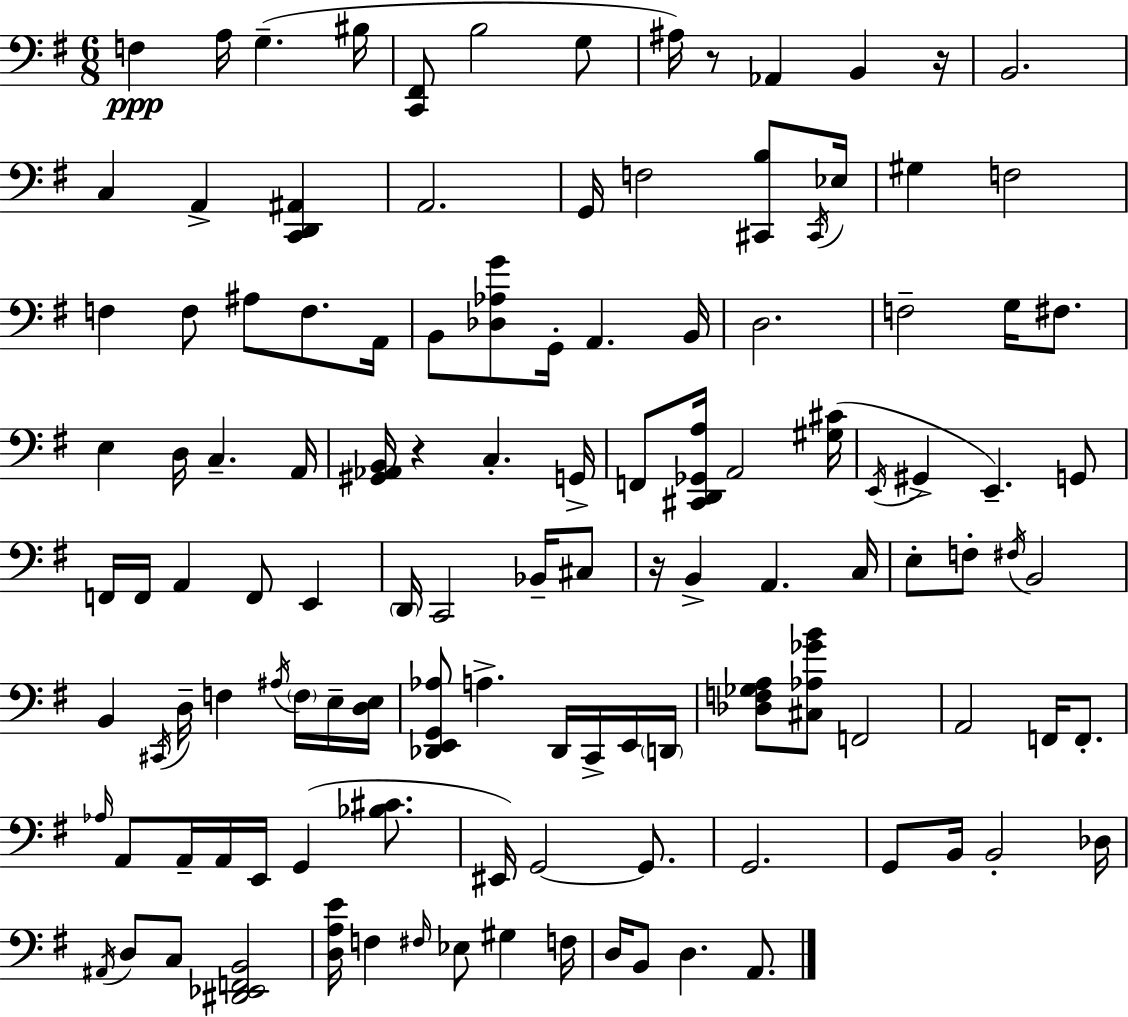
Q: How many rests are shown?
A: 4